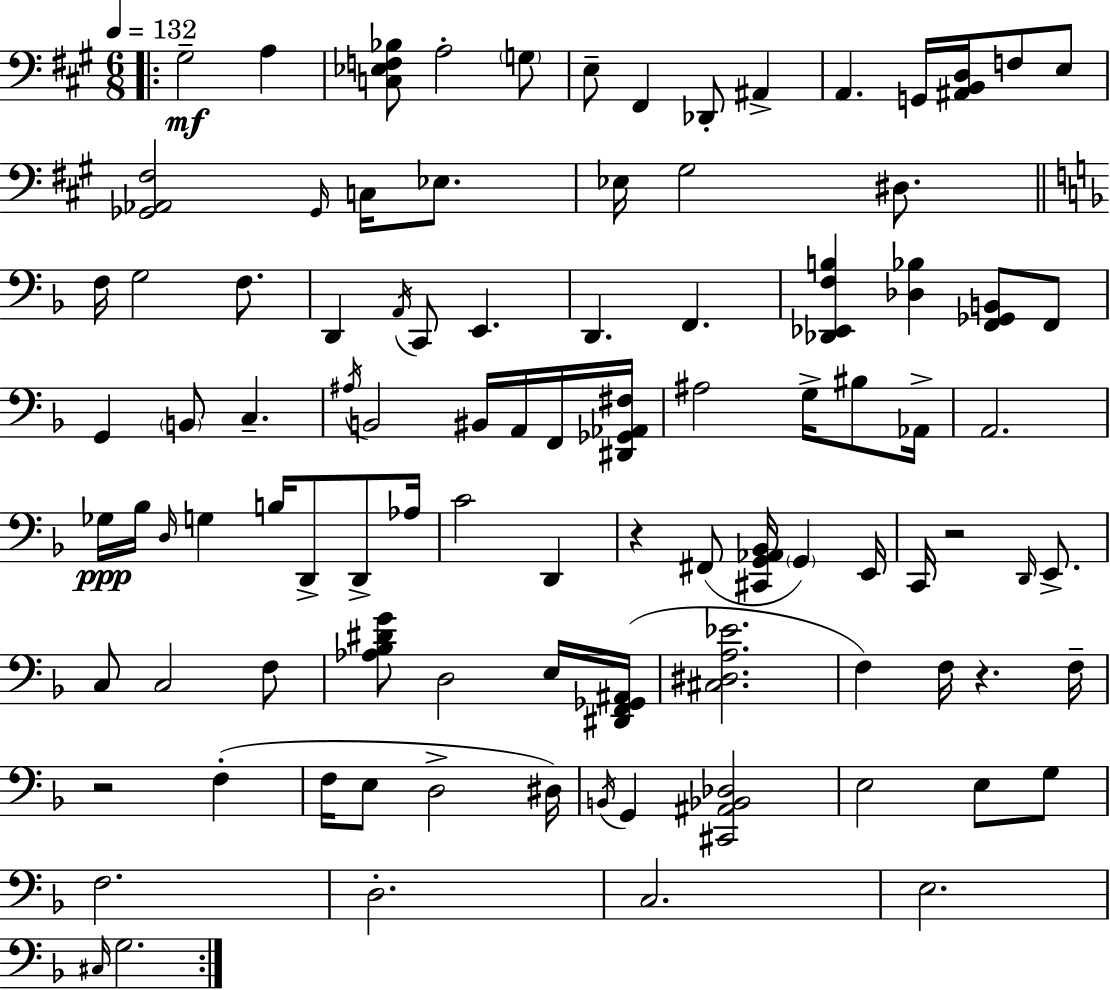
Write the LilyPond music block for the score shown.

{
  \clef bass
  \numericTimeSignature
  \time 6/8
  \key a \major
  \tempo 4 = 132
  \repeat volta 2 { \bar ".|:" gis2--\mf a4 | <c ees f bes>8 a2-. \parenthesize g8 | e8-- fis,4 des,8-. ais,4-> | a,4. g,16 <ais, b, d>16 f8 e8 | \break <ges, aes, fis>2 \grace { ges,16 } c16 ees8. | ees16 gis2 dis8. | \bar "||" \break \key f \major f16 g2 f8. | d,4 \acciaccatura { a,16 } c,8 e,4. | d,4. f,4. | <des, ees, f b>4 <des bes>4 <f, ges, b,>8 f,8 | \break g,4 \parenthesize b,8 c4.-- | \acciaccatura { ais16 } b,2 bis,16 a,16 f,16 <dis, ges, aes, fis>16 | ais2 g16-> bis8 aes,16-> | a,2. | \break ges16\ppp bes16 \grace { d16 } g4 b16 d,8-> d,8-> aes16 | c'2 d,4 | r4 fis,8( <cis, g, aes, bes,>16 \parenthesize g,4) e,16 | c,16 r2 \grace { d,16 } e,8.-> | \break c8 c2 f8 | <aes bes dis' g'>8 d2 e16 <dis, f, ges, ais,>16( | <cis dis a ees'>2. | f4) f16 r4. f16-- | \break r2 f4-.( | f16 e8 d2-> dis16) | \acciaccatura { b,16 } g,4 <cis, ais, bes, des>2 | e2 e8 g8 | \break f2. | d2.-. | c2. | e2. | \break \grace { cis16 } g2. | }
}